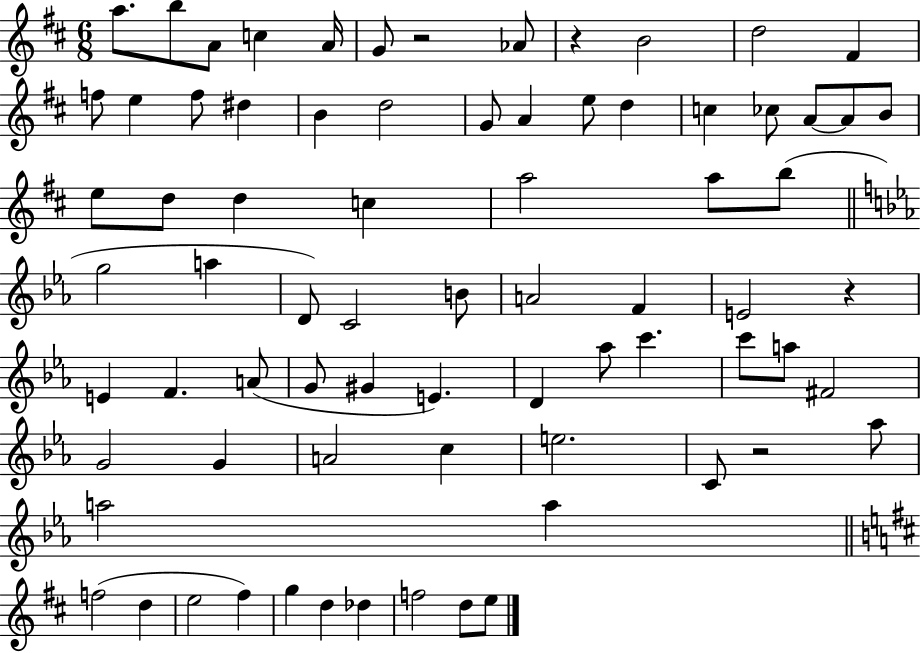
X:1
T:
M:6/8
L:1/8
K:D
a3/2 b A =c2 A/2 | G z4 _A | z2 B4 | d4 F2 |
=f e2 =f ^d2 | B2 d4 | G A2 e d2 | =c2 _c A- A B |
e d d2 =c2 | a4 a (b ||
K:Cm
g4 =a2 | D) C4 =B | =A4 F2 | =E4 z2 |
=E2 F3 (=A | G ^G2 =E3) | D2 a c'3 | c' =a ^F4 |
G4 G2 | =A4 c2 | =e6 | C z4 a |
=a4 =a2 ||
K:D
(=f4 d2 | e4 f2) | g2 d2 _d2 | =f4 d e |]